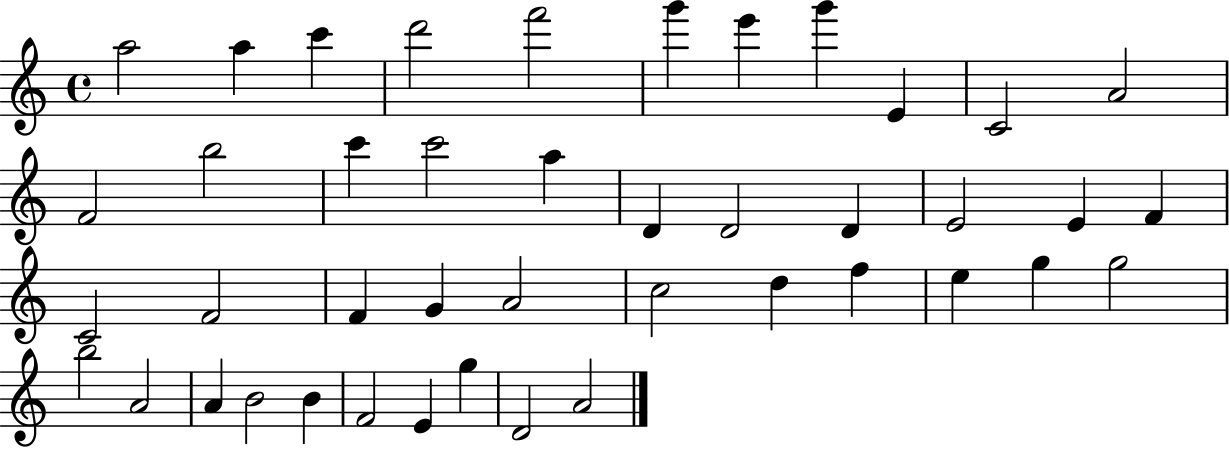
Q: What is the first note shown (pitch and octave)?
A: A5